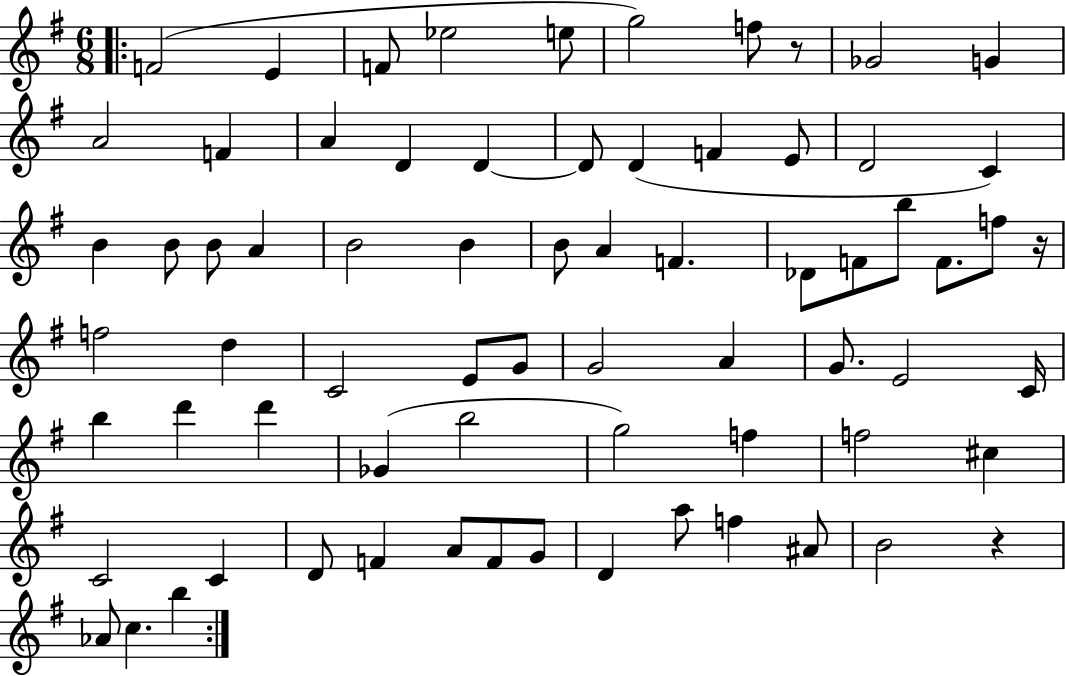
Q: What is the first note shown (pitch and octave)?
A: F4